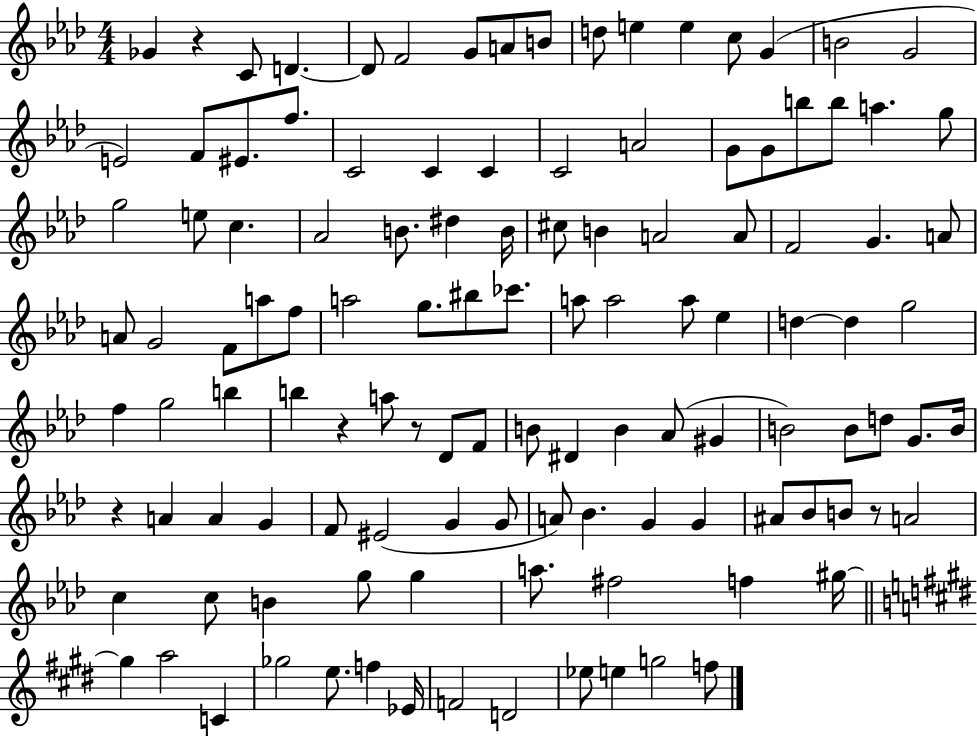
X:1
T:
M:4/4
L:1/8
K:Ab
_G2 z2 C =D3- | =D F4 G =A =B | =d =e2 =e2 c (G2 | =B4 G4 |
=E4) F ^E3/2 f3/2 | C4 C2 C2 | C4 =A4 | G G =b =b =a3 g |
g4 =e c3 | A4 =B3/2 ^d2 =B/2 | ^c =B2 =A4 =A | F4 G3 =A |
=A G4 F =a f | =a4 g3/2 ^b _c'3/2 | =a =a4 =a e2 | =d2- =d2 g4 |
f2 g4 =b2 | =b2 z2 =a z D F | =B ^D2 =B2 (A ^G2 | =B4) =B =d G3/2 =B/2 |
z2 =A2 =A2 G2 | F (^E4 G2 G | =A) B3 G2 G2 | ^A B =B z =A4 |
c2 c =B2 g g2 | =a3/2 ^f4 =f2 ^g/2- ||
K:E
g2 a4 =C2 | _g4 e3/2 =f2 _E/2 | =F4 =D4 | _e =e2 =g4 =f |]